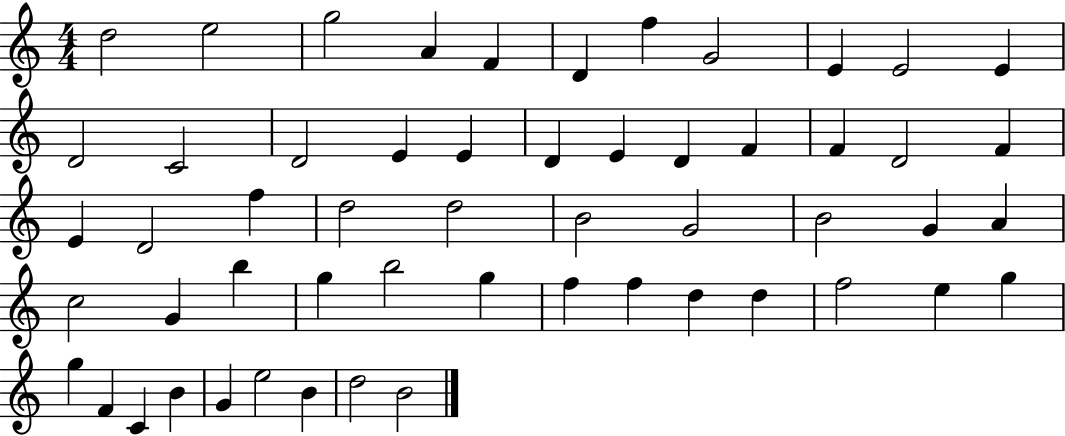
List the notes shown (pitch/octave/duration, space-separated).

D5/h E5/h G5/h A4/q F4/q D4/q F5/q G4/h E4/q E4/h E4/q D4/h C4/h D4/h E4/q E4/q D4/q E4/q D4/q F4/q F4/q D4/h F4/q E4/q D4/h F5/q D5/h D5/h B4/h G4/h B4/h G4/q A4/q C5/h G4/q B5/q G5/q B5/h G5/q F5/q F5/q D5/q D5/q F5/h E5/q G5/q G5/q F4/q C4/q B4/q G4/q E5/h B4/q D5/h B4/h